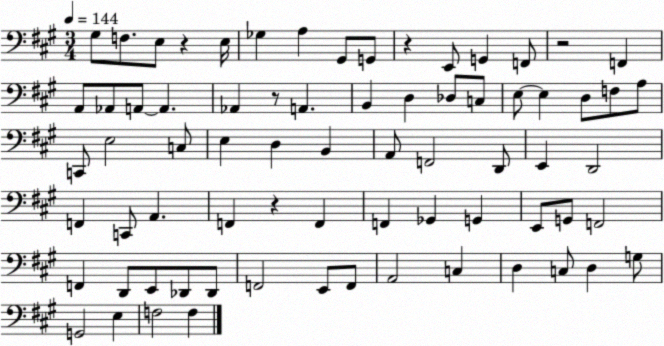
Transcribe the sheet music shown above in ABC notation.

X:1
T:
M:3/4
L:1/8
Q:1/4=144
K:A clef=bass
G, =F,3/2 E, z2 E,/2 | _G,2 A,2 ^G,, =G,, | z2 E,, =G,,2 =F,, | z4 =F,,2 |
A,, _A,, =A,,- =A,,3 | _A,,2 z =A,,3 | B,,2 D,2 _D, =C, | E,- E,2 D, =F, A, |
=C,, E,4 =C, | E,2 D,2 B,,2 | A,, =F,,4 D,, | E,,2 D,,4 |
=F,,2 =C,, A,,3 | =F,,2 z2 =F,,2 | =F,,2 _G,,2 =G,,2 | E,, =G,, =F,,4 |
=F,,2 D,, E,, _D,, _D,, | =F,,4 E,, =F,, | A,,4 =C,2 | D,2 =C, D,2 =G, |
=G,,4 E,2 | =F,4 =F,2 |]